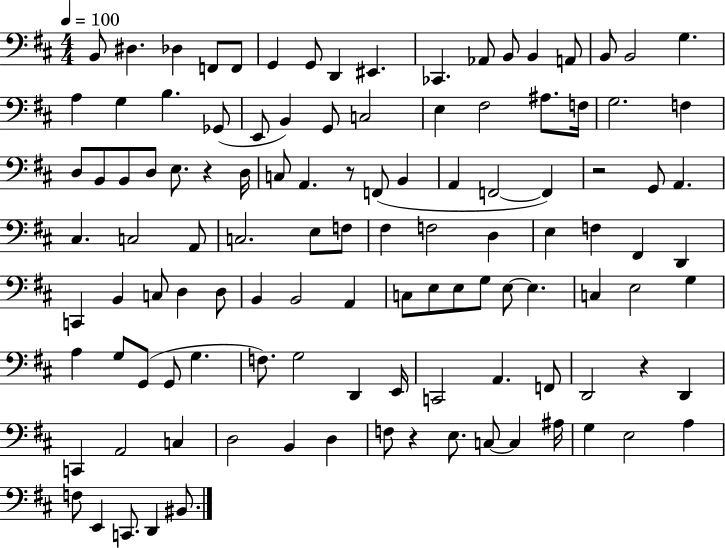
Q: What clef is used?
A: bass